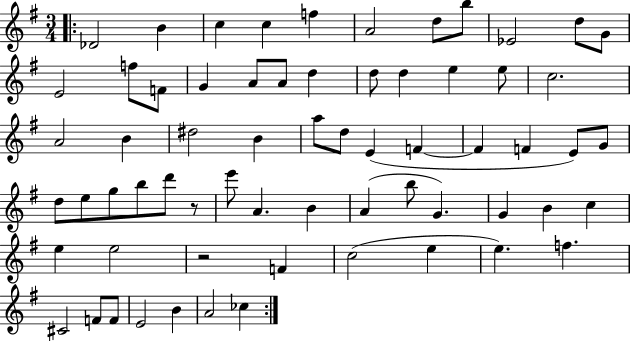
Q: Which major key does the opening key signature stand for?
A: G major